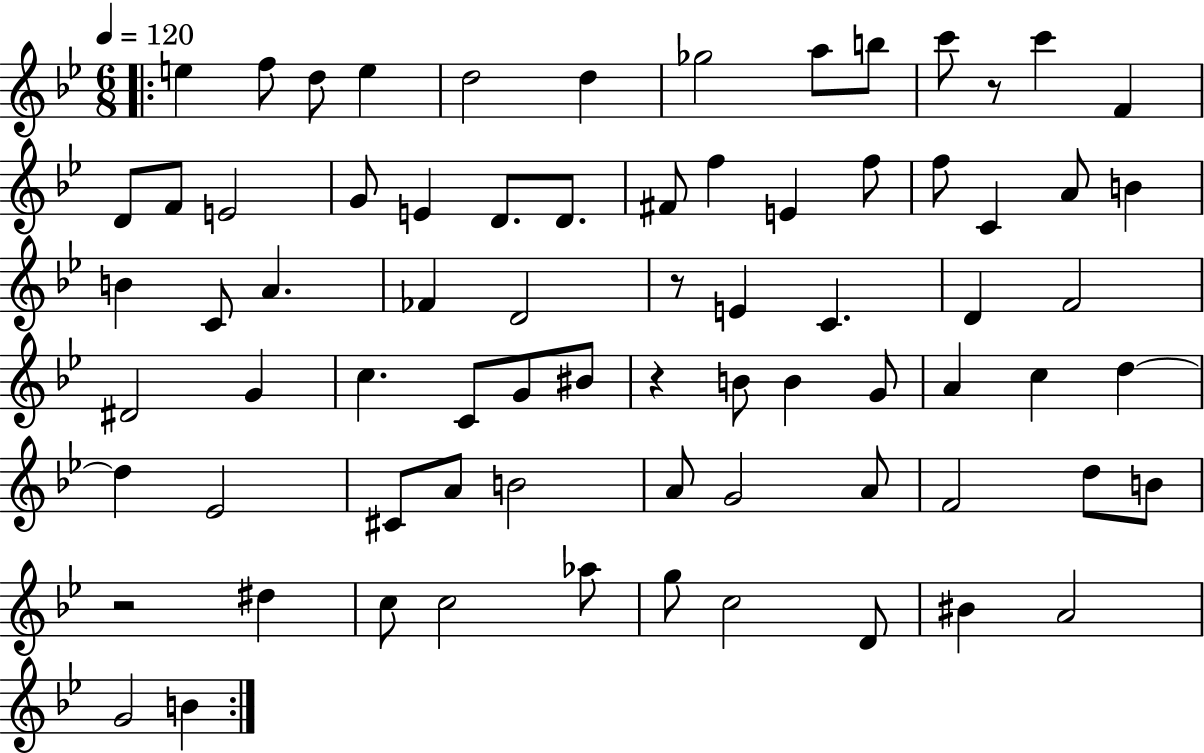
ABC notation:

X:1
T:
M:6/8
L:1/8
Q:1/4=120
K:Bb
|: =e2 f d =e2 | d4 d2 | _g4 a =b | c' z c'2 F2 |
D F =E4 | G =E2 D3/2 D3/2 | ^F =f2 =E2 =f | f C2 A =B2 |
=B2 C A3 | _F2 D4 | z =E2 C3 | D2 F4 |
^D4 G2 | c3 C G ^B | z2 =B =B2 G | A2 c2 d2- |
d2 E4 | ^C A =B4 | A G4 A | F4 d =B |
z4 ^d2 | c c4 _a | g c4 D | ^B2 A4 |
G4 =B2 :|